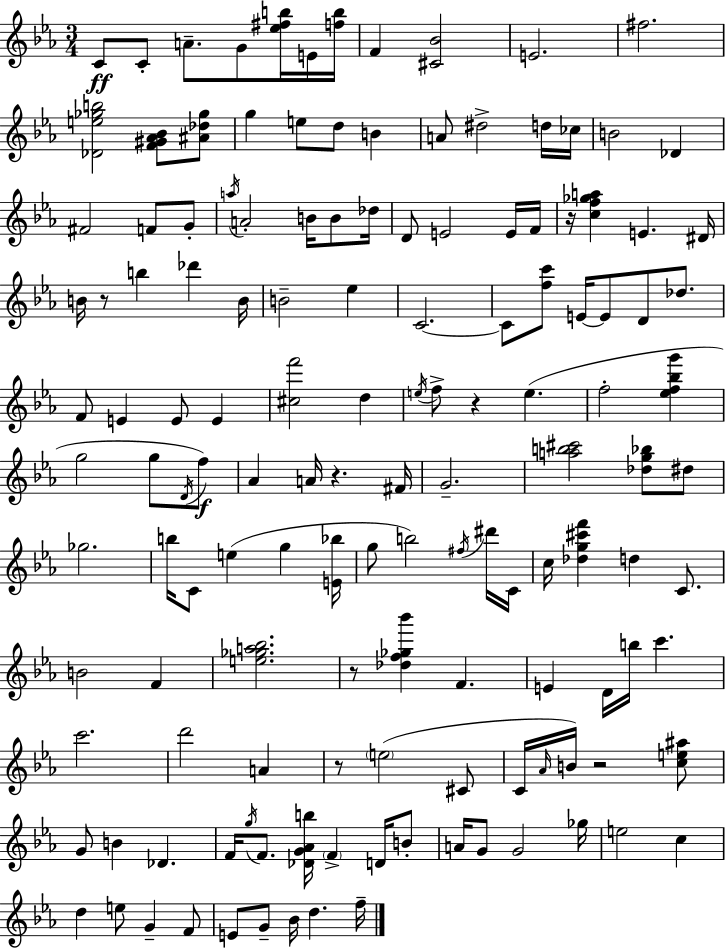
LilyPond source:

{
  \clef treble
  \numericTimeSignature
  \time 3/4
  \key ees \major
  c'8\ff c'8-. a'8.-- g'8 <ees'' fis'' b''>16 e'16 <f'' b''>16 | f'4 <cis' bes'>2 | e'2. | fis''2. | \break <des' e'' ges'' b''>2 <f' gis' aes' bes'>8 <ais' des'' ges''>8 | g''4 e''8 d''8 b'4 | a'8 dis''2-> d''16 ces''16 | b'2 des'4 | \break fis'2 f'8 g'8-. | \acciaccatura { a''16 } a'2-. b'16 b'8 des''16 | d'8 e'2 e'16 f'16 | r16 <c'' f'' ges'' a''>4 e'4. dis'16 | \break b'16 r8 b''4 des'''4 b'16 | b'2-- ees''4 | c'2.~ | c'8 <f'' c'''>8 e'16~ e'8 d'8 des''8. | \break f'8 e'4 e'8 e'4 | <cis'' f'''>2 d''4 | \acciaccatura { e''16 } f''8-> r4 e''4.( | f''2-. <ees'' f'' bes'' g'''>4 | \break g''2 g''8 \acciaccatura { d'16 }) f''8\f | aes'4 a'16 r4. fis'16 | g'2.-- | <a'' b'' cis'''>2 <des'' g'' bes''>8 dis''8 | \break ges''2. | b''16 c'8 e''4( g''4 <e' bes''>16 | g''8 b''2) \acciaccatura { fis''16 } dis'''16 c'16 | c''16 <des'' g'' cis''' f'''>4 d''4 c'8. | \break b'2 f'4 | <e'' ges'' a'' bes''>2. | r8 <des'' f'' ges'' bes'''>4 f'4. | e'4 d'16 b''16 c'''4. | \break c'''2. | d'''2 a'4 | r8 \parenthesize e''2( cis'8 | c'16 \grace { aes'16 } b'16) r2 <c'' e'' ais''>8 | \break g'8 b'4 des'4. | f'16 \acciaccatura { g''16 } f'8. <des' g' aes' b''>16 \parenthesize f'4-> d'16 b'8-. | a'16 g'8 g'2 ges''16 | e''2 c''4 | \break d''4 e''8 g'4-- f'8 | e'8 g'8-- bes'16 d''4. f''16-- | \bar "|."
}